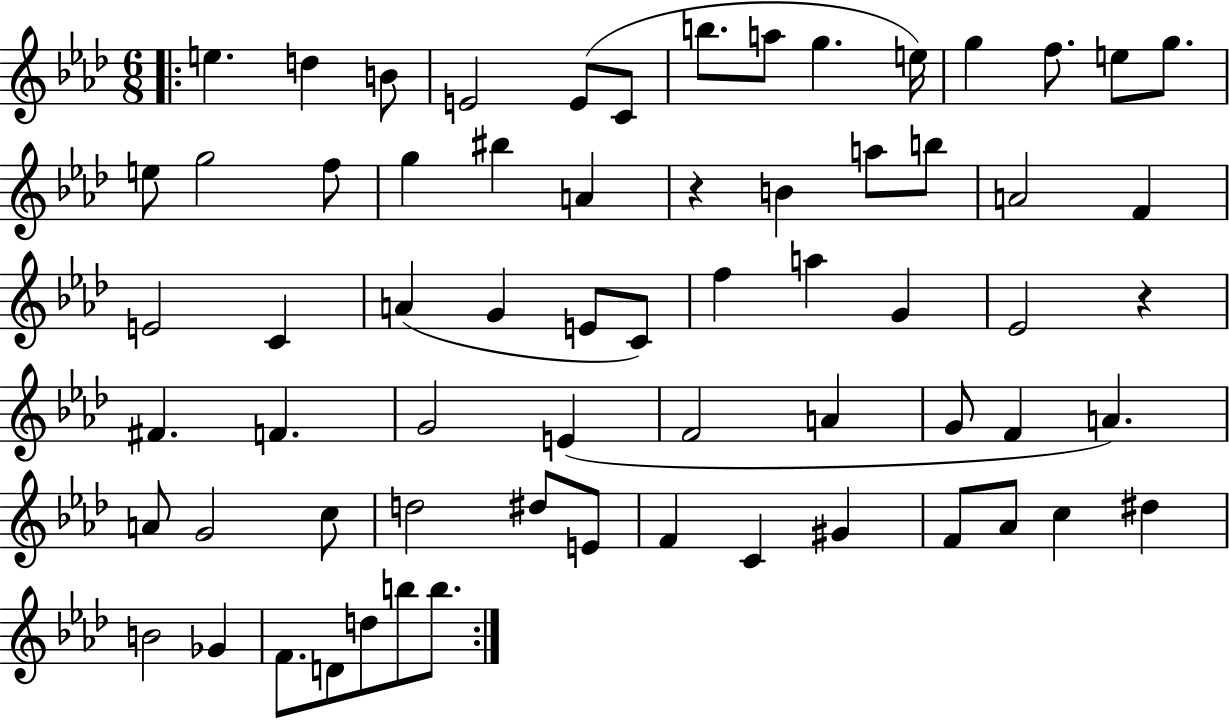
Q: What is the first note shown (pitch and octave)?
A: E5